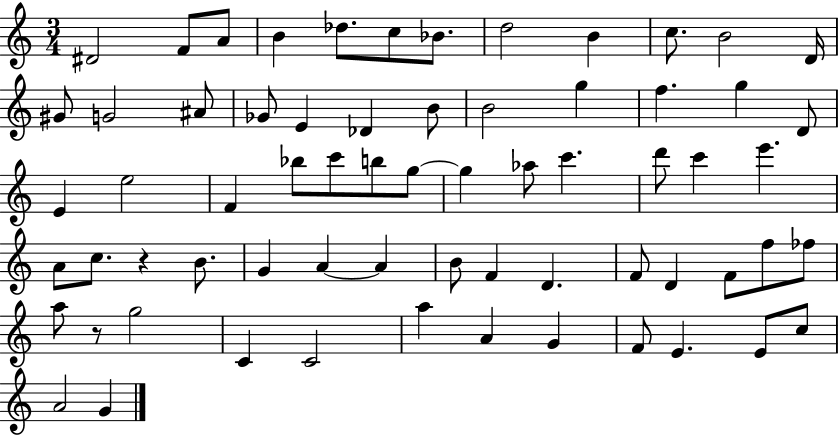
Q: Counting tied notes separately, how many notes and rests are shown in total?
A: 66